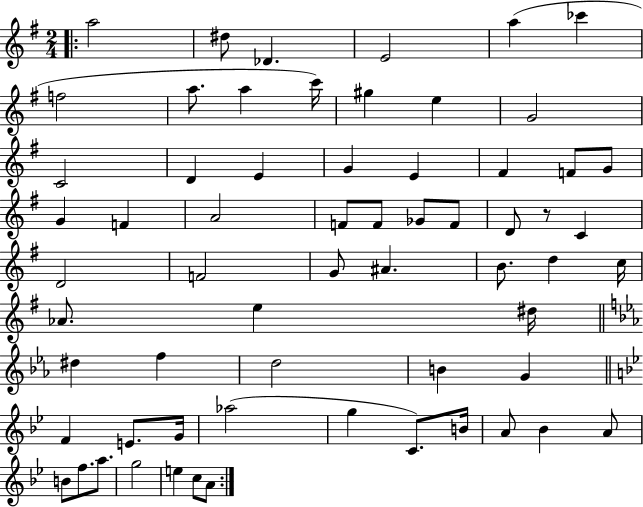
{
  \clef treble
  \numericTimeSignature
  \time 2/4
  \key g \major
  \repeat volta 2 { \bar ".|:" a''2 | dis''8 des'4. | e'2 | a''4( ces'''4 | \break f''2 | a''8. a''4 c'''16) | gis''4 e''4 | g'2 | \break c'2 | d'4 e'4 | g'4 e'4 | fis'4 f'8 g'8 | \break g'4 f'4 | a'2 | f'8 f'8 ges'8 f'8 | d'8 r8 c'4 | \break d'2 | f'2 | g'8 ais'4. | b'8. d''4 c''16 | \break aes'8. e''4 dis''16 | \bar "||" \break \key c \minor dis''4 f''4 | d''2 | b'4 g'4 | \bar "||" \break \key bes \major f'4 e'8. g'16 | aes''2( | g''4 c'8.) b'16 | a'8 bes'4 a'8 | \break b'8 f''8. a''8. | g''2 | e''4 c''8 a'8 | }
}